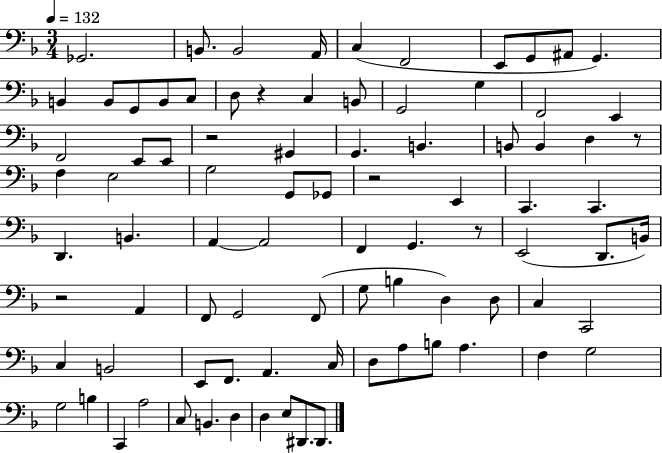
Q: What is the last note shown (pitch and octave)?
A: D#2